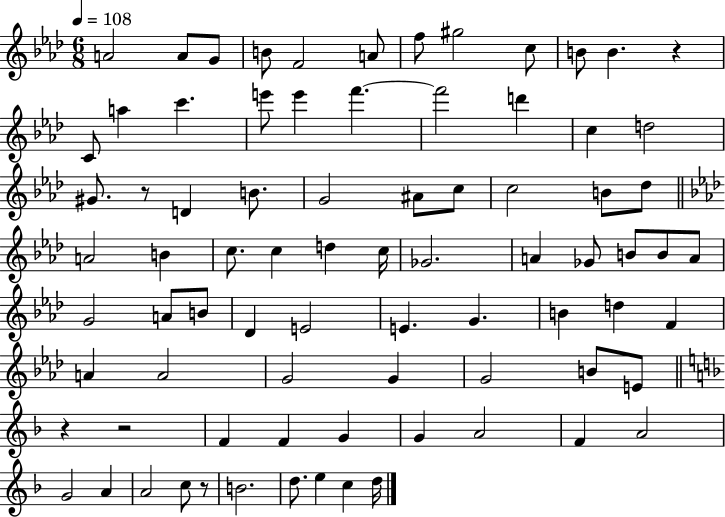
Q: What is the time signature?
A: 6/8